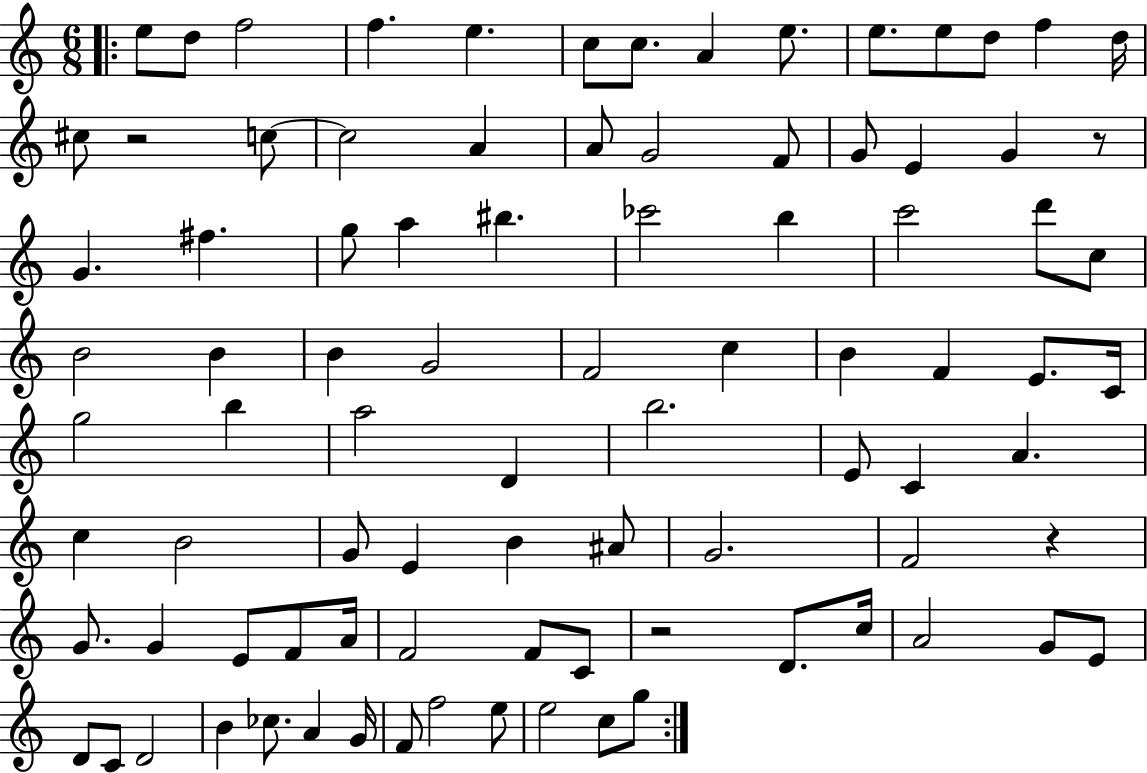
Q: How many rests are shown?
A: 4